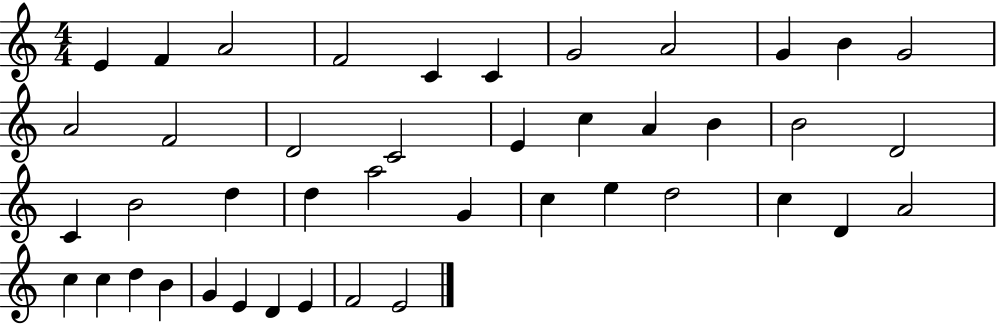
{
  \clef treble
  \numericTimeSignature
  \time 4/4
  \key c \major
  e'4 f'4 a'2 | f'2 c'4 c'4 | g'2 a'2 | g'4 b'4 g'2 | \break a'2 f'2 | d'2 c'2 | e'4 c''4 a'4 b'4 | b'2 d'2 | \break c'4 b'2 d''4 | d''4 a''2 g'4 | c''4 e''4 d''2 | c''4 d'4 a'2 | \break c''4 c''4 d''4 b'4 | g'4 e'4 d'4 e'4 | f'2 e'2 | \bar "|."
}